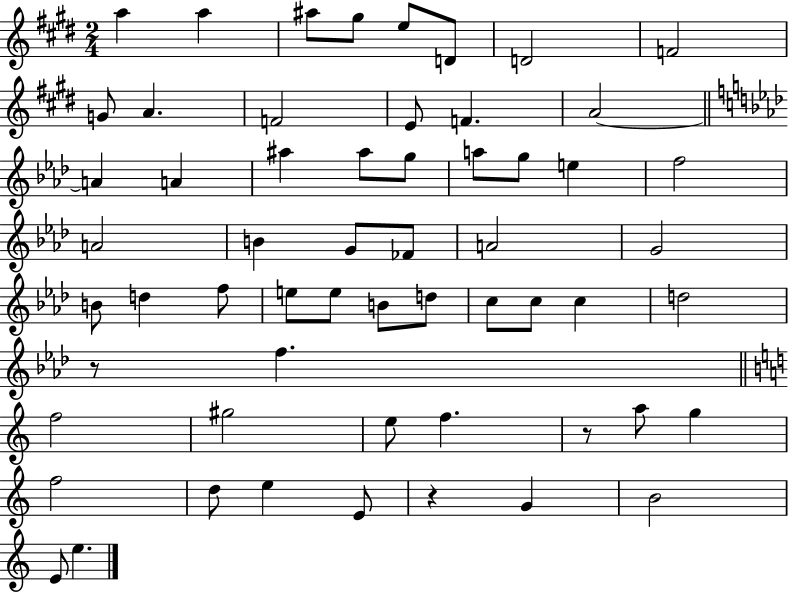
{
  \clef treble
  \numericTimeSignature
  \time 2/4
  \key e \major
  a''4 a''4 | ais''8 gis''8 e''8 d'8 | d'2 | f'2 | \break g'8 a'4. | f'2 | e'8 f'4. | a'2~ | \break \bar "||" \break \key aes \major a'4 a'4 | ais''4 ais''8 g''8 | a''8 g''8 e''4 | f''2 | \break a'2 | b'4 g'8 fes'8 | a'2 | g'2 | \break b'8 d''4 f''8 | e''8 e''8 b'8 d''8 | c''8 c''8 c''4 | d''2 | \break r8 f''4. | \bar "||" \break \key c \major f''2 | gis''2 | e''8 f''4. | r8 a''8 g''4 | \break f''2 | d''8 e''4 e'8 | r4 g'4 | b'2 | \break e'8 e''4. | \bar "|."
}